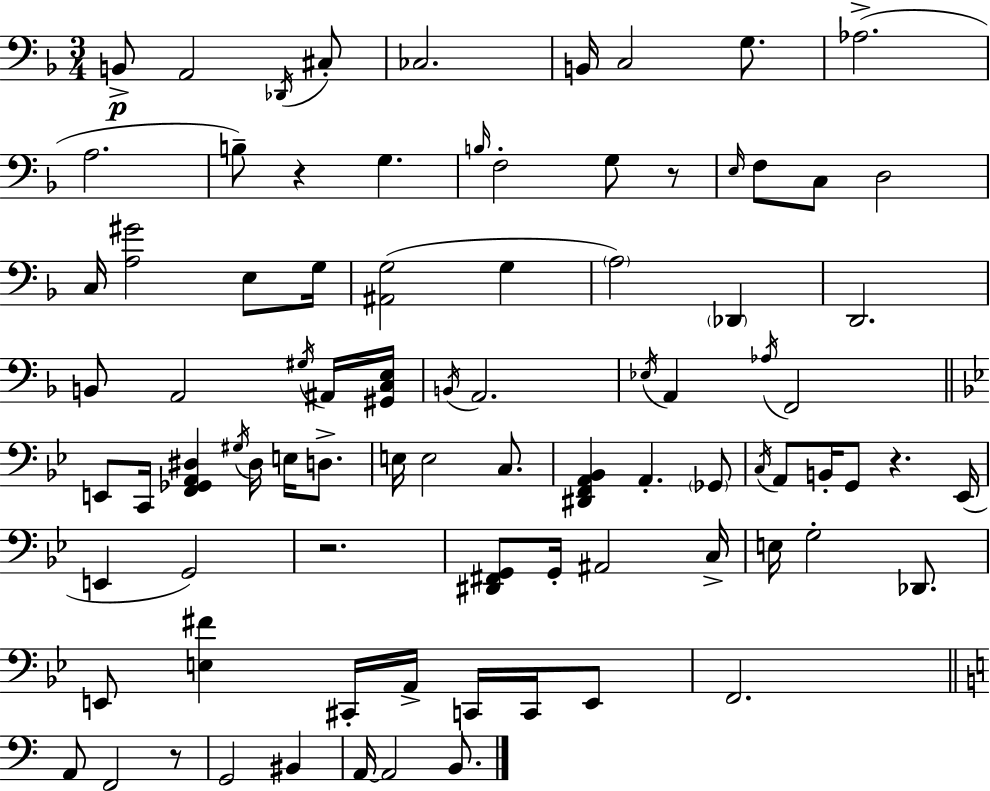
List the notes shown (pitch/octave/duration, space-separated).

B2/e A2/h {Db2/s} C#3/e Cb3/h. B2/s C3/h G3/e. Ab3/h. A3/h. B3/e R/q G3/q. {B3/s} F3/h G3/e R/e {E3/s} F3/e C3/e D3/h C3/s [A3,G#4]/h E3/e G3/s [A#2,G3]/h G3/q A3/h Db2/q D2/h. B2/e A2/h {G#3/s} A#2/s [G#2,C3,E3]/s {B2/s} A2/h. {Eb3/s} A2/q {Ab3/s} F2/h E2/e C2/s [F2,Gb2,A2,D#3]/q {G#3/s} D#3/s E3/s D3/e. E3/s E3/h C3/e. [D#2,F2,A2,Bb2]/q A2/q. Gb2/e {C3/s} A2/e B2/s G2/e R/q. Eb2/s E2/q G2/h R/h. [D#2,F#2,G2]/e G2/s A#2/h C3/s E3/s G3/h Db2/e. E2/e [E3,F#4]/q C#2/s A2/s C2/s C2/s E2/e F2/h. A2/e F2/h R/e G2/h B#2/q A2/s A2/h B2/e.